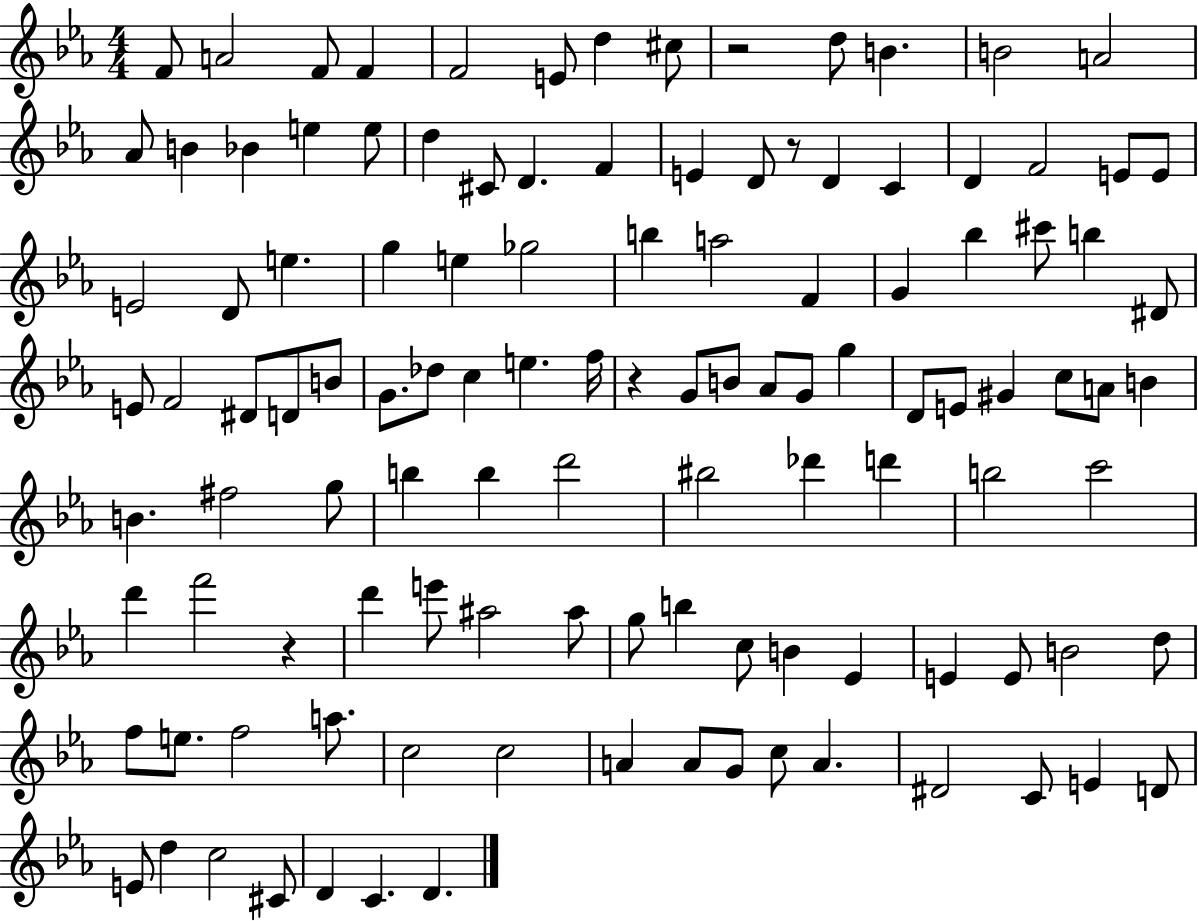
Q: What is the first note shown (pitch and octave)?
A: F4